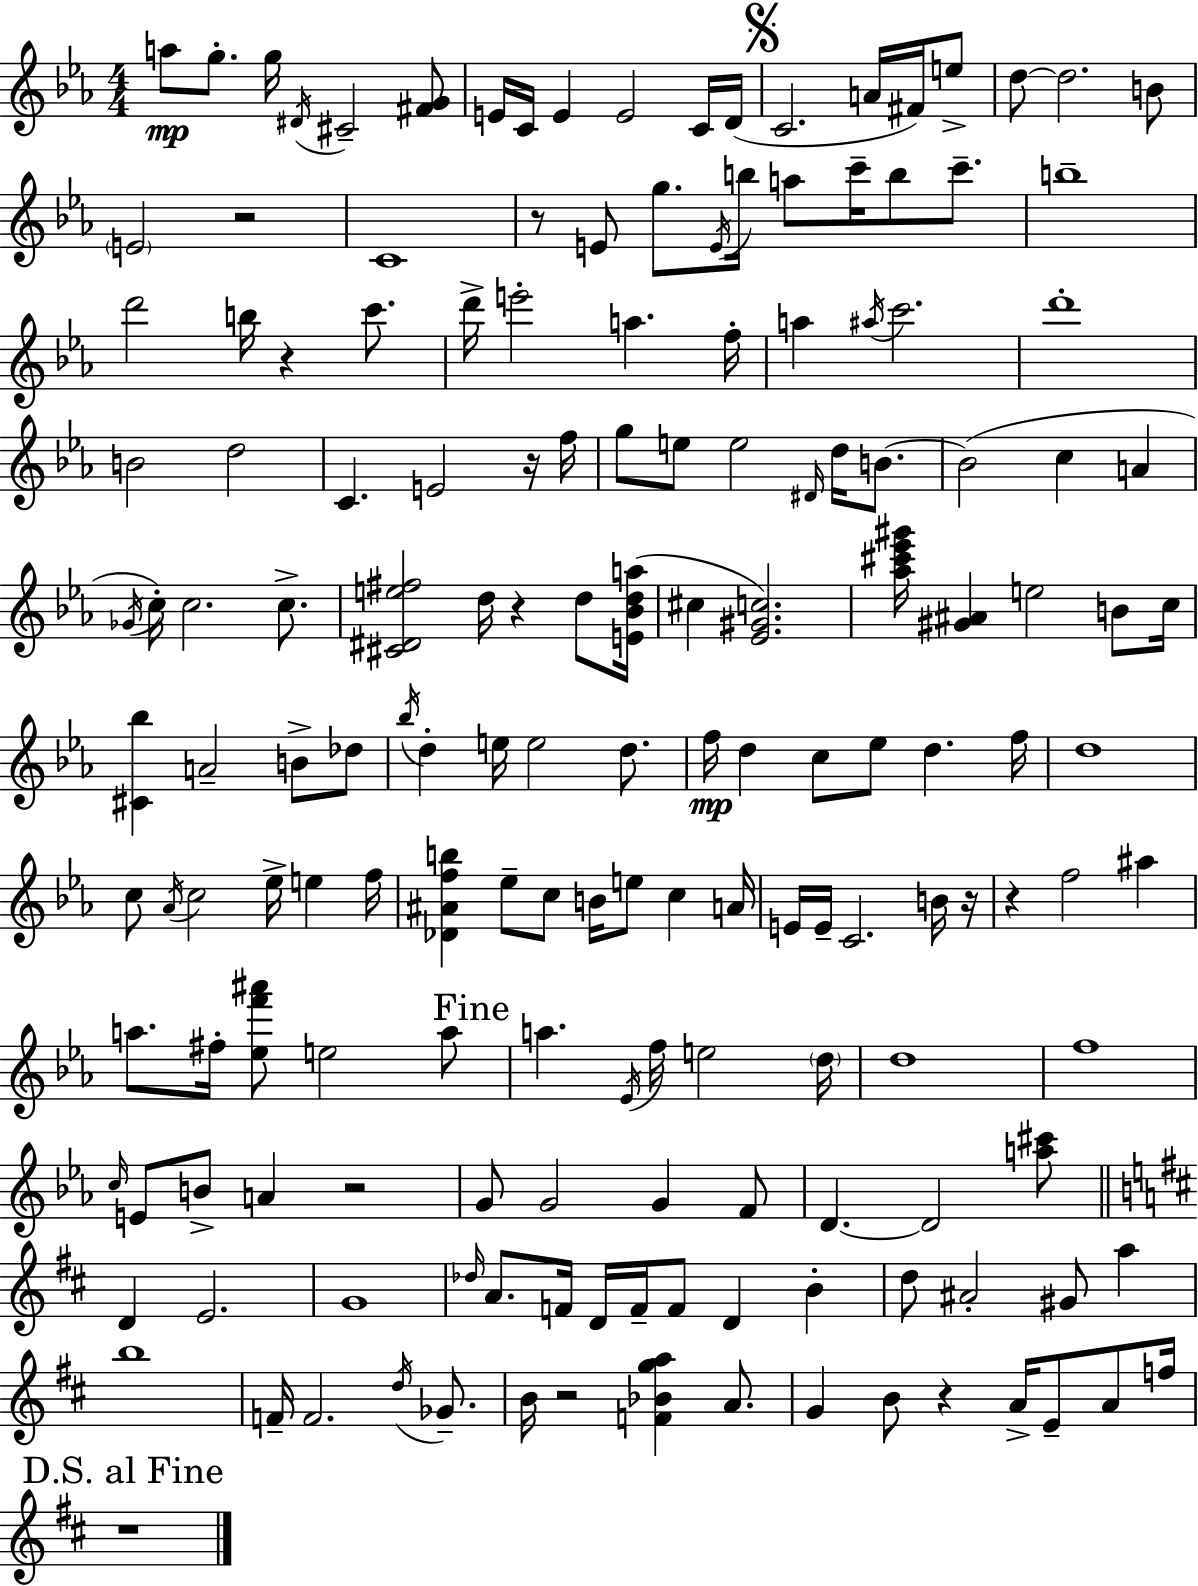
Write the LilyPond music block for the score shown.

{
  \clef treble
  \numericTimeSignature
  \time 4/4
  \key c \minor
  a''8\mp g''8.-. g''16 \acciaccatura { dis'16 } cis'2-- <fis' g'>8 | e'16 c'16 e'4 e'2 c'16 d'16( | \mark \markup { \musicglyph "scripts.segno" } c'2. a'16 fis'16) e''8-> | d''8~ d''2. b'8 | \break \parenthesize e'2 r2 | c'1 | r8 e'8 g''8. \acciaccatura { e'16 } b''16 a''8 c'''16-- b''8 c'''8.-- | b''1-- | \break d'''2 b''16 r4 c'''8. | d'''16-> e'''2-. a''4. f''16-. | a''4 \acciaccatura { ais''16 } c'''2. | d'''1-. | \break b'2 d''2 | c'4. e'2 r16 f''16 | g''8 e''8 e''2 \grace { dis'16 } d''16 b'8.~ | b'2( c''4 a'4 | \break \acciaccatura { ges'16 } c''16-.) c''2. c''8.-> | <cis' dis' e'' fis''>2 d''16 r4 d''8 <e' bes' d'' a''>16( | cis''4 <ees' gis' c''>2.) | <aes'' cis''' ees''' gis'''>16 <gis' ais'>4 e''2 b'8 c''16 | \break <cis' bes''>4 a'2-- b'8-> des''8 | \acciaccatura { bes''16 } d''4-. e''16 e''2 d''8. | f''16\mp d''4 c''8 ees''8 d''4. f''16 | d''1 | \break c''8 \acciaccatura { aes'16 } c''2 ees''16-> e''4 f''16 | <des' ais' f'' b''>4 ees''8-- c''8 b'16 e''8 c''4 a'16 | e'16 e'16-- c'2. b'16 r16 | r4 f''2 ais''4 | \break a''8. fis''16-. <ees'' f''' ais'''>8 e''2 a''8 | \once \override Score.RehearsalMark.break-visibility = #begin-of-line-invisible \once \override Score.RehearsalMark.self-alignment-X = #RIGHT \mark "Fine" a''4. \acciaccatura { ees'16 } f''16 e''2 \parenthesize d''16 | d''1 | f''1 | \break \grace { c''16 } e'8 b'8-> a'4 r2 | g'8 g'2 g'4 f'8 | d'4.~ d'2 <a'' cis'''>8 | \bar "||" \break \key b \minor d'4 e'2. | g'1 | \grace { des''16 } a'8. f'16 d'16 f'16-- f'8 d'4 b'4-. | d''8 ais'2-. gis'8 a''4 | \break b''1 | f'16-- f'2. \acciaccatura { d''16 } ges'8.-- | b'16 r2 <f' bes' g'' a''>4 a'8. | g'4 b'8 r4 a'16-> e'8-- a'8 f''16 | \break r1 | \once \override Score.RehearsalMark.break-visibility = #begin-of-line-invisible \once \override Score.RehearsalMark.self-alignment-X = #RIGHT \mark "D.S. al Fine" \bar "|."
}